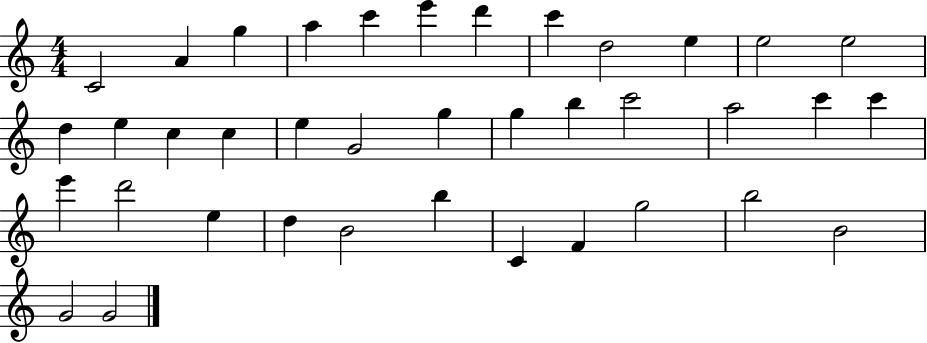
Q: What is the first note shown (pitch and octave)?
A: C4